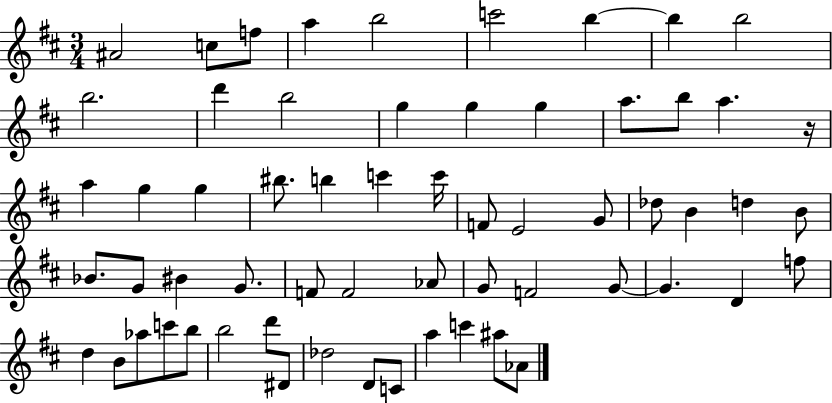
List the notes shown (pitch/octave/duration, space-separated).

A#4/h C5/e F5/e A5/q B5/h C6/h B5/q B5/q B5/h B5/h. D6/q B5/h G5/q G5/q G5/q A5/e. B5/e A5/q. R/s A5/q G5/q G5/q B#5/e. B5/q C6/q C6/s F4/e E4/h G4/e Db5/e B4/q D5/q B4/e Bb4/e. G4/e B#4/q G4/e. F4/e F4/h Ab4/e G4/e F4/h G4/e G4/q. D4/q F5/e D5/q B4/e Ab5/e C6/e B5/e B5/h D6/e D#4/e Db5/h D4/e C4/e A5/q C6/q A#5/e Ab4/e